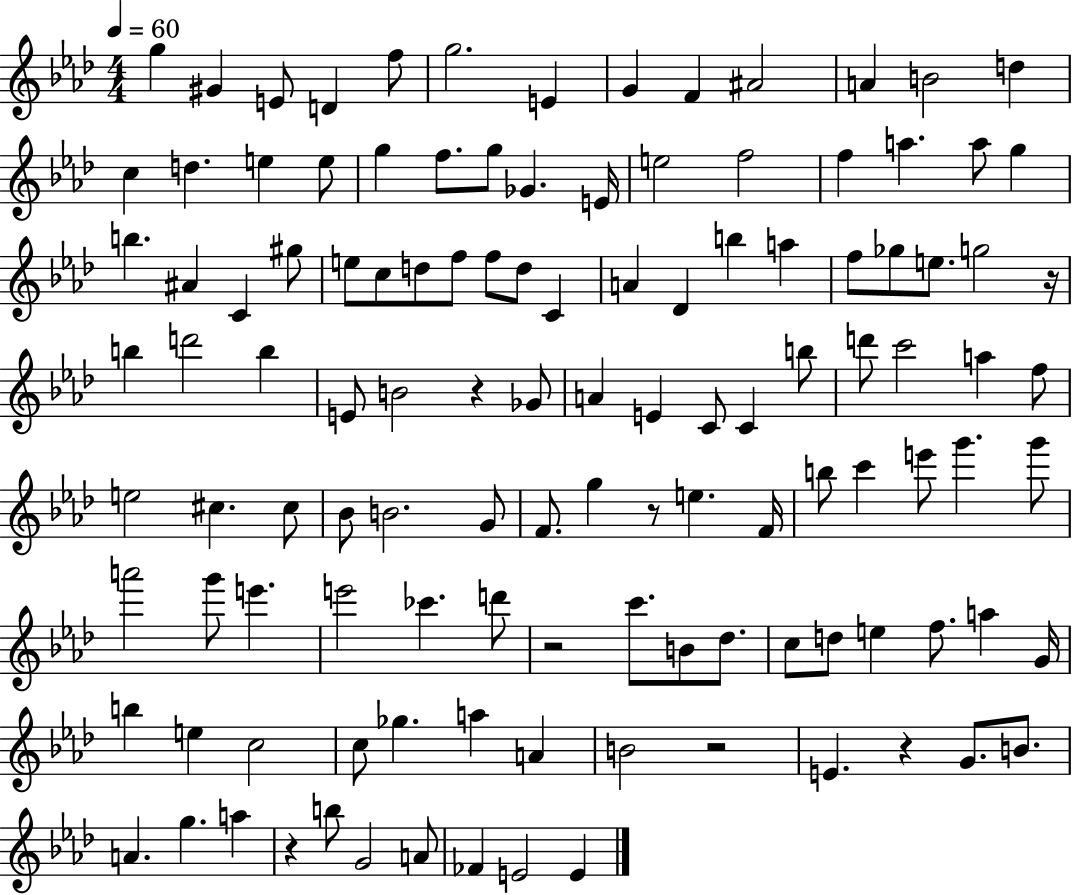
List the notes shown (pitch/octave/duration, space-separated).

G5/q G#4/q E4/e D4/q F5/e G5/h. E4/q G4/q F4/q A#4/h A4/q B4/h D5/q C5/q D5/q. E5/q E5/e G5/q F5/e. G5/e Gb4/q. E4/s E5/h F5/h F5/q A5/q. A5/e G5/q B5/q. A#4/q C4/q G#5/e E5/e C5/e D5/e F5/e F5/e D5/e C4/q A4/q Db4/q B5/q A5/q F5/e Gb5/e E5/e. G5/h R/s B5/q D6/h B5/q E4/e B4/h R/q Gb4/e A4/q E4/q C4/e C4/q B5/e D6/e C6/h A5/q F5/e E5/h C#5/q. C#5/e Bb4/e B4/h. G4/e F4/e. G5/q R/e E5/q. F4/s B5/e C6/q E6/e G6/q. G6/e A6/h G6/e E6/q. E6/h Cb6/q. D6/e R/h C6/e. B4/e Db5/e. C5/e D5/e E5/q F5/e. A5/q G4/s B5/q E5/q C5/h C5/e Gb5/q. A5/q A4/q B4/h R/h E4/q. R/q G4/e. B4/e. A4/q. G5/q. A5/q R/q B5/e G4/h A4/e Fb4/q E4/h E4/q